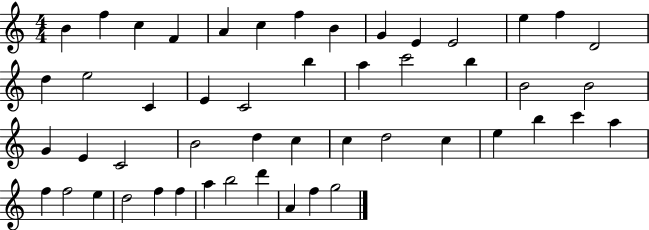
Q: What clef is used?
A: treble